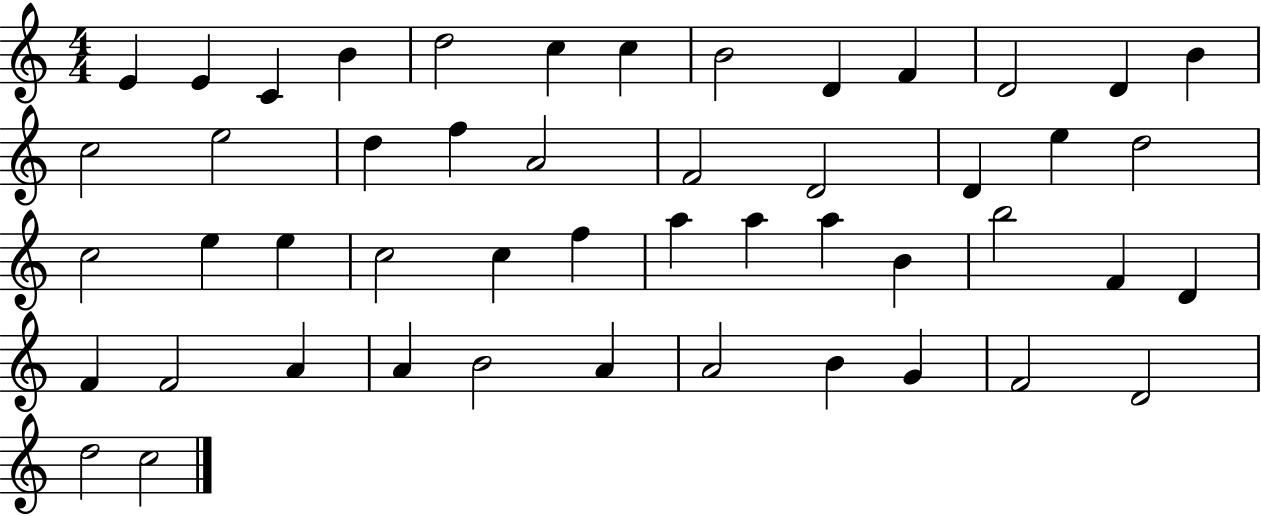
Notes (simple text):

E4/q E4/q C4/q B4/q D5/h C5/q C5/q B4/h D4/q F4/q D4/h D4/q B4/q C5/h E5/h D5/q F5/q A4/h F4/h D4/h D4/q E5/q D5/h C5/h E5/q E5/q C5/h C5/q F5/q A5/q A5/q A5/q B4/q B5/h F4/q D4/q F4/q F4/h A4/q A4/q B4/h A4/q A4/h B4/q G4/q F4/h D4/h D5/h C5/h